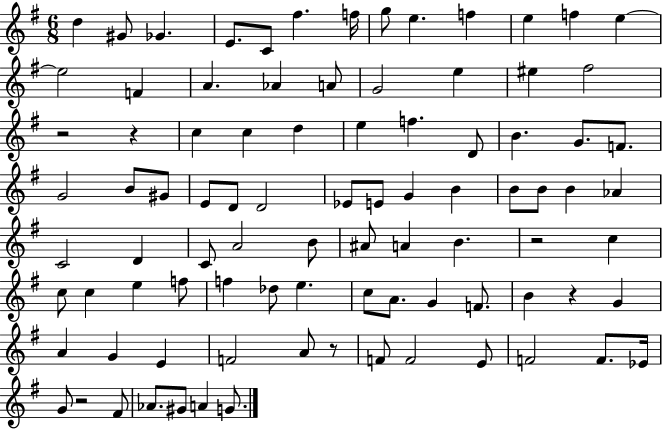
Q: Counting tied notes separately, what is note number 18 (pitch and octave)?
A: A4